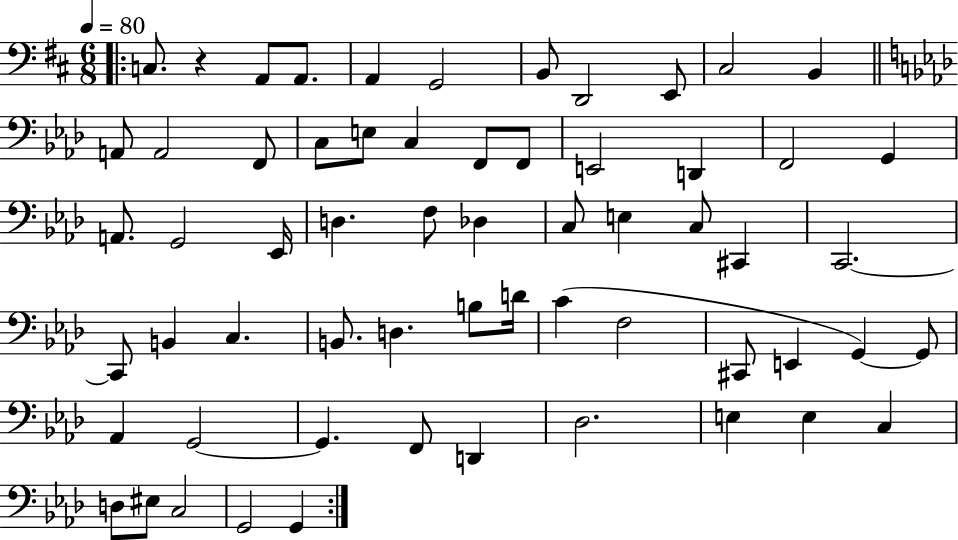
C3/e. R/q A2/e A2/e. A2/q G2/h B2/e D2/h E2/e C#3/h B2/q A2/e A2/h F2/e C3/e E3/e C3/q F2/e F2/e E2/h D2/q F2/h G2/q A2/e. G2/h Eb2/s D3/q. F3/e Db3/q C3/e E3/q C3/e C#2/q C2/h. C2/e B2/q C3/q. B2/e. D3/q. B3/e D4/s C4/q F3/h C#2/e E2/q G2/q G2/e Ab2/q G2/h G2/q. F2/e D2/q Db3/h. E3/q E3/q C3/q D3/e E#3/e C3/h G2/h G2/q